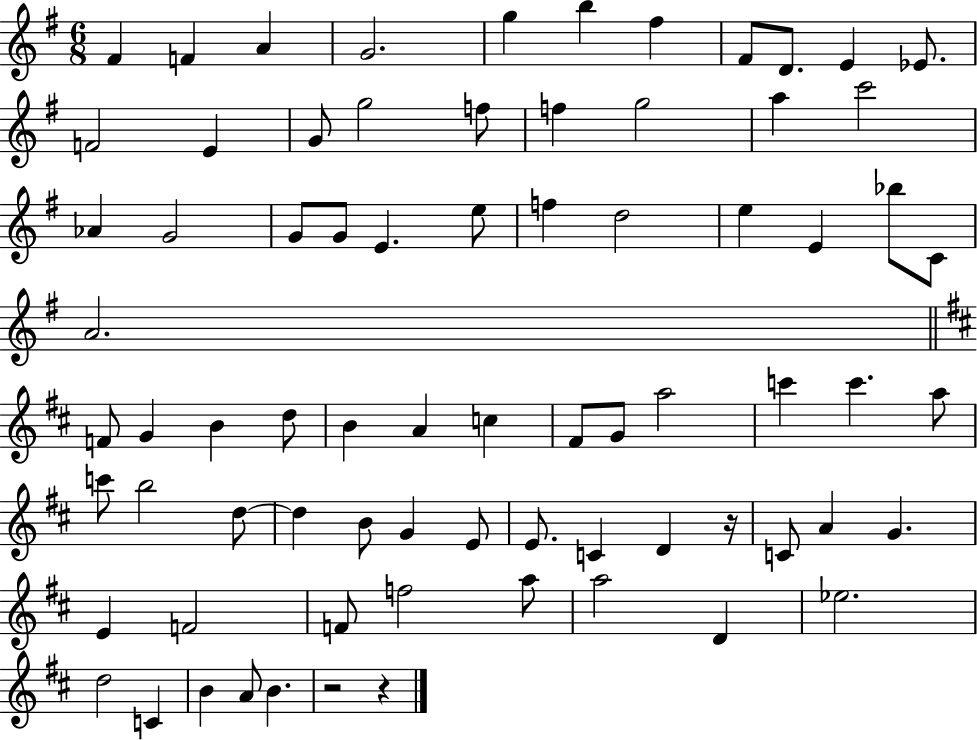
X:1
T:
M:6/8
L:1/8
K:G
F2 =F2 A2 | G6 | g2 b2 f2 | F D3/2 E2 _E3/2 |
=F4 E2 | G g4 =f | =f2 g4 | a2 c'4 |
_A2 G4 | G G E3 e | =f2 d4 | e2 E2 _b C |
A6 ||
K:Bm
=F G2 B2 d | B2 A2 =c2 | F G a4 | =c'2 =c'3 a |
=c' b4 d- | d2 B G2 E | E3/2 =C2 D2 z/2 | =C A2 G3 |
E2 =F4 | =F =f4 a | a4 D2 | _e6 |
d4 =C2 | B2 A B3 | z4 z2 |]